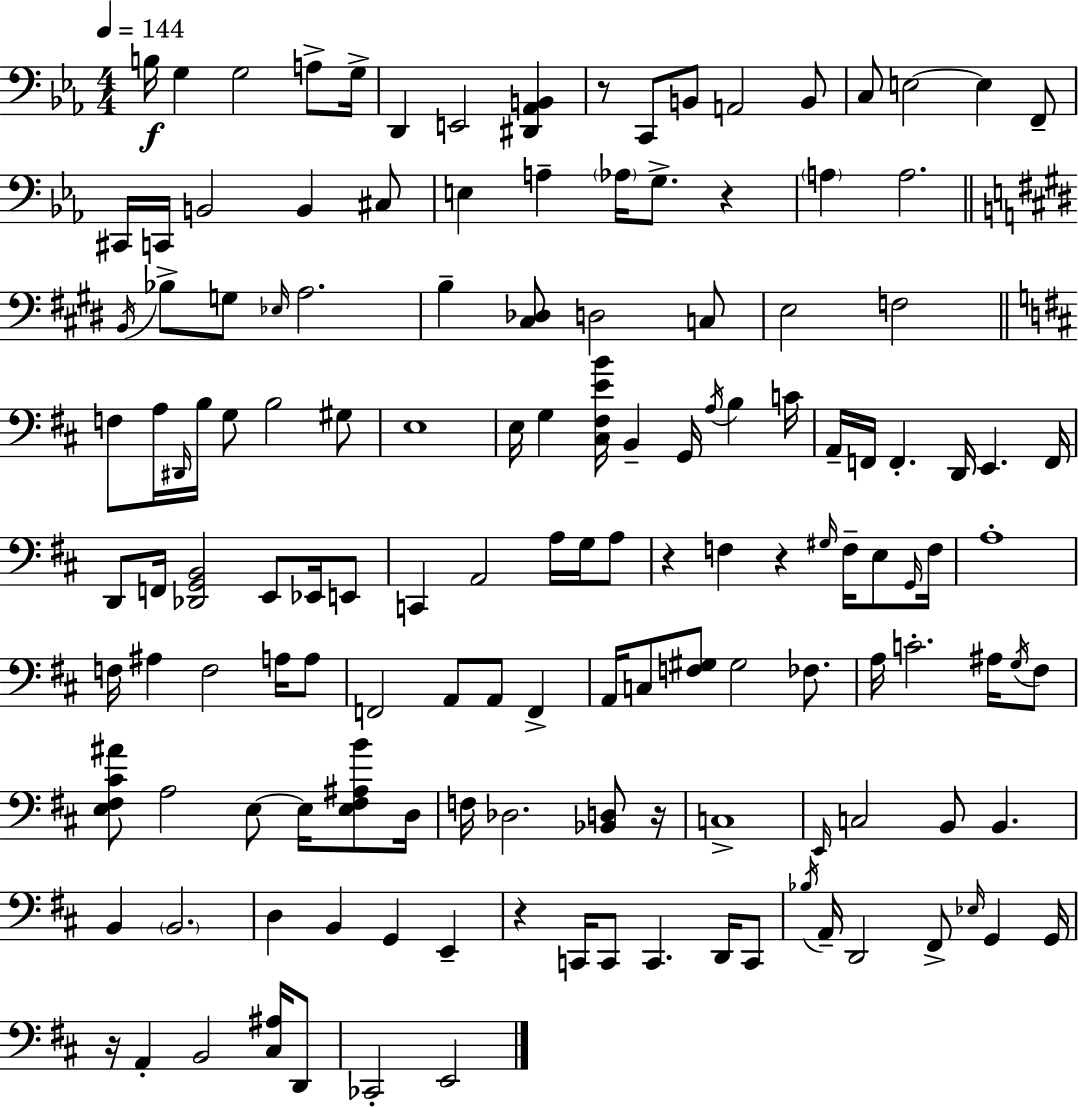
X:1
T:
M:4/4
L:1/8
Q:1/4=144
K:Eb clef=bass
!f!=B,/2 G,2 G,4 !accent!=A, !accent!G,/2 | D,,2 =E,,4 [^D,,A,,=B,,]2 | z C,, =B,, =A,,4 =B,, | C, =E,4- =E,2 !tenuto!F,, |
^C,,/2 =C,,/2 =B,,4 =B,,2 ^C, | =E,2 !tenuto!=A,2 _A,/2 !accent!G,3/2 z2 | =A,2 =A,6 ||
K:E clef=bass
{/B,,/2} !accent!_B, =G, {_E,/2} A,6 | !tenuto!B,2 [C,_D,] =D,4 =C, | E,4 =F,4 ||
K:D clef=bass
=F, A,/2 {^D,,/2} B,/2 G, B,4 ^G, | E,8 | E,/2 G,2 [C,F,EB]/2 !tenuto!B,,2 G,,/2 {/A,/2} B,2 =C/2 | !tenuto!A,,/2 =F,,/2 .=F,,3 D,,/2 E,,3 =F,,/2 |
D,, =F,,/2 [_D,,G,,B,,]4 E,, _E,,/2 =E,, | =C,,2 A,,4 A,/2 G,/2 A, | z2 =F,2 z2 {^G,/2} !tenuto!=F,/2 E, {=G,,/2} =F,/2 | .A,8 |
=F,/2 ^A,2 =F,4 =A,/2 =A, | =F,,4 A,, A,, !accent!=F,,2 | A,,/2 =C, [=F,^G,] ^G,4 _F,3/2 | A,/2 .=C6 ^A,/2 {/G,/2} F, |
[E,F,C^A] =A,4 E,- E,/2 [E,F,^A,B] D,/2 | =F,/2 _D,6 [_B,,=D,] z/2 | !accent!=C,8 | {E,,/2} =C,4 B,, B,,3 |
B,,2 B,,6 | D,2 B,,2 G,,2 !tenuto!E,,2 | z2 =C,,/2 =C,, =C,,3 D,,/2 =C,, | {/_B,/2} !tenuto!A,,/2 D,,4 !accent!F,, {_E,/2} G,,2 G,,/2 |
z/2 .A,,2 B,,4 [C,^A,]/2 D,, | ._C,,4 E,,4 |]